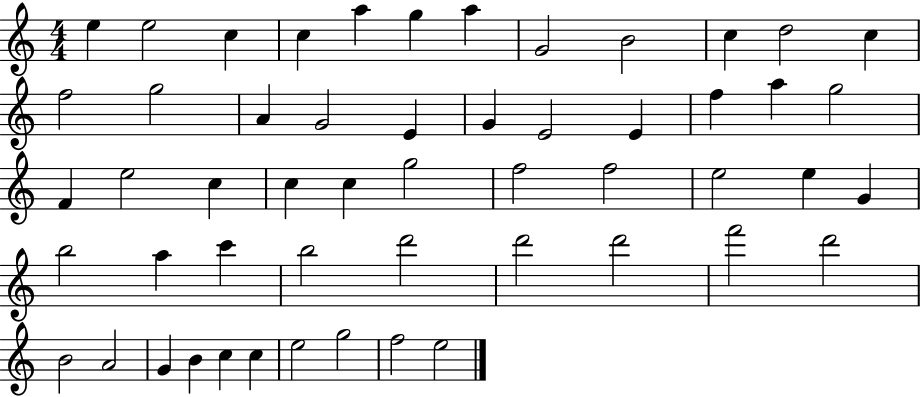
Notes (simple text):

E5/q E5/h C5/q C5/q A5/q G5/q A5/q G4/h B4/h C5/q D5/h C5/q F5/h G5/h A4/q G4/h E4/q G4/q E4/h E4/q F5/q A5/q G5/h F4/q E5/h C5/q C5/q C5/q G5/h F5/h F5/h E5/h E5/q G4/q B5/h A5/q C6/q B5/h D6/h D6/h D6/h F6/h D6/h B4/h A4/h G4/q B4/q C5/q C5/q E5/h G5/h F5/h E5/h